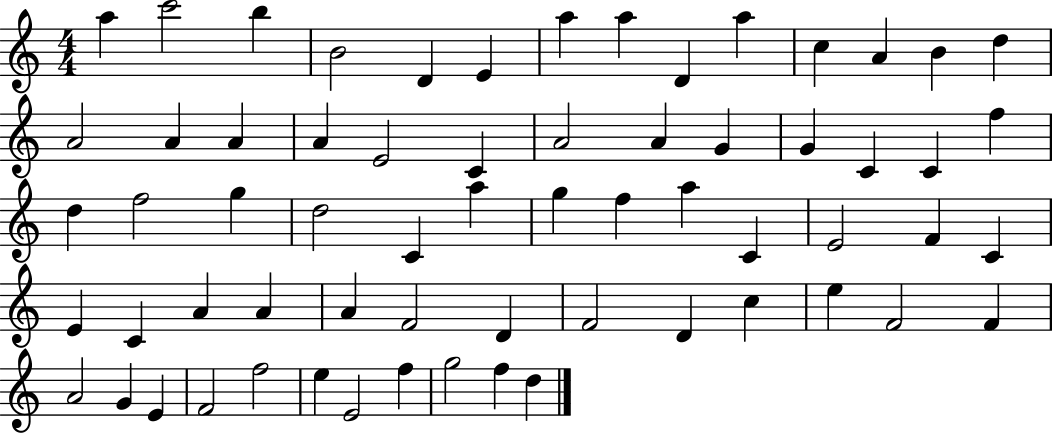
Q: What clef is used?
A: treble